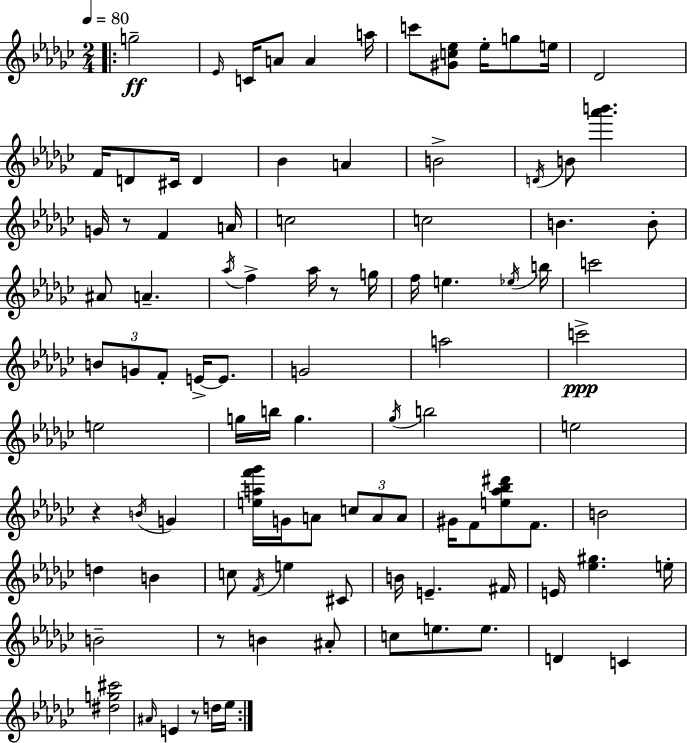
X:1
T:
M:2/4
L:1/8
Q:1/4=80
K:Ebm
|: !ff!!tenuto!=g4 | {E/2} =C/2 =A =A2 =a/2 | =c' [^G=ce] .e/2 =g =e/2 | D4 |
F/2 =D ^C/2 =D2 | B2 =A2 | !accent!=B4 | {/=D/2} =B [a'=b']3 |
=G/2 z F2 =A/2 | =c4 | =c4 | =B3 .=B |
^A !tenuto!=A3 | {/a/2} !accent!f2 a/2 z =g/2 | f/2 =e3 {/_e/2} =b/2 | =c'4 |
(3=B =G .F !accent!=E/2- =E3/2 | =G4 | =a4 | !ppp!!accent!=c'4 |
=e4 | =g/2 =b/2 =g3 | {/g/2} =b4 | =e4 |
z2 {/=B/2} =G2 | [=e=af'g']/2 =G/2 =A (3=c =A =A | ^G/2 F [=eab^d'] F3/2 | =B4 |
=d2 =B2 | =c {/F/2} =e2 ^C | =B/2 !tenuto!=E3 ^F/2 | =E/2 [_e^g]3 .=e/2 |
!tenuto!=B4 | z =B2 .^A | =c =e3/2 =e3/2 | =D2 =C2 |
[^d=g^c']4 | {^A/2} =E2 z =d/2 _e/2 :|